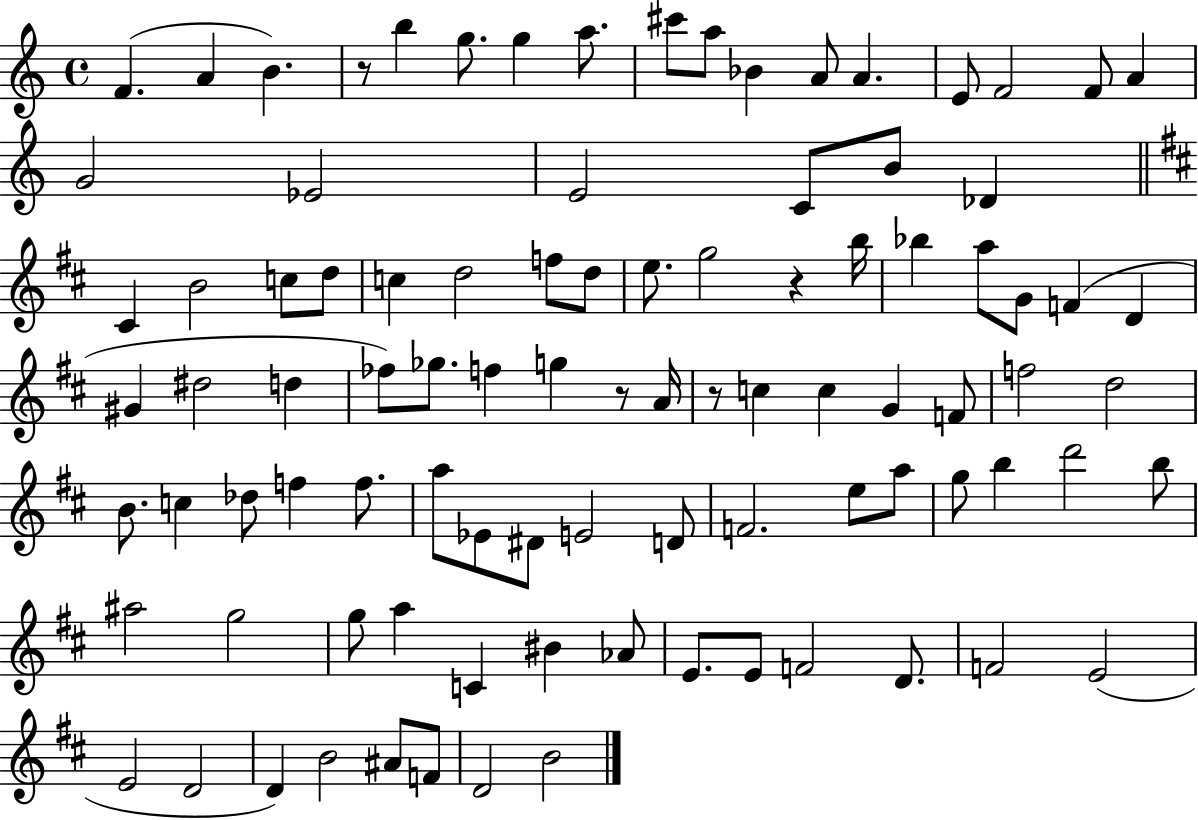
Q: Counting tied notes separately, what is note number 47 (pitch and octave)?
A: C5